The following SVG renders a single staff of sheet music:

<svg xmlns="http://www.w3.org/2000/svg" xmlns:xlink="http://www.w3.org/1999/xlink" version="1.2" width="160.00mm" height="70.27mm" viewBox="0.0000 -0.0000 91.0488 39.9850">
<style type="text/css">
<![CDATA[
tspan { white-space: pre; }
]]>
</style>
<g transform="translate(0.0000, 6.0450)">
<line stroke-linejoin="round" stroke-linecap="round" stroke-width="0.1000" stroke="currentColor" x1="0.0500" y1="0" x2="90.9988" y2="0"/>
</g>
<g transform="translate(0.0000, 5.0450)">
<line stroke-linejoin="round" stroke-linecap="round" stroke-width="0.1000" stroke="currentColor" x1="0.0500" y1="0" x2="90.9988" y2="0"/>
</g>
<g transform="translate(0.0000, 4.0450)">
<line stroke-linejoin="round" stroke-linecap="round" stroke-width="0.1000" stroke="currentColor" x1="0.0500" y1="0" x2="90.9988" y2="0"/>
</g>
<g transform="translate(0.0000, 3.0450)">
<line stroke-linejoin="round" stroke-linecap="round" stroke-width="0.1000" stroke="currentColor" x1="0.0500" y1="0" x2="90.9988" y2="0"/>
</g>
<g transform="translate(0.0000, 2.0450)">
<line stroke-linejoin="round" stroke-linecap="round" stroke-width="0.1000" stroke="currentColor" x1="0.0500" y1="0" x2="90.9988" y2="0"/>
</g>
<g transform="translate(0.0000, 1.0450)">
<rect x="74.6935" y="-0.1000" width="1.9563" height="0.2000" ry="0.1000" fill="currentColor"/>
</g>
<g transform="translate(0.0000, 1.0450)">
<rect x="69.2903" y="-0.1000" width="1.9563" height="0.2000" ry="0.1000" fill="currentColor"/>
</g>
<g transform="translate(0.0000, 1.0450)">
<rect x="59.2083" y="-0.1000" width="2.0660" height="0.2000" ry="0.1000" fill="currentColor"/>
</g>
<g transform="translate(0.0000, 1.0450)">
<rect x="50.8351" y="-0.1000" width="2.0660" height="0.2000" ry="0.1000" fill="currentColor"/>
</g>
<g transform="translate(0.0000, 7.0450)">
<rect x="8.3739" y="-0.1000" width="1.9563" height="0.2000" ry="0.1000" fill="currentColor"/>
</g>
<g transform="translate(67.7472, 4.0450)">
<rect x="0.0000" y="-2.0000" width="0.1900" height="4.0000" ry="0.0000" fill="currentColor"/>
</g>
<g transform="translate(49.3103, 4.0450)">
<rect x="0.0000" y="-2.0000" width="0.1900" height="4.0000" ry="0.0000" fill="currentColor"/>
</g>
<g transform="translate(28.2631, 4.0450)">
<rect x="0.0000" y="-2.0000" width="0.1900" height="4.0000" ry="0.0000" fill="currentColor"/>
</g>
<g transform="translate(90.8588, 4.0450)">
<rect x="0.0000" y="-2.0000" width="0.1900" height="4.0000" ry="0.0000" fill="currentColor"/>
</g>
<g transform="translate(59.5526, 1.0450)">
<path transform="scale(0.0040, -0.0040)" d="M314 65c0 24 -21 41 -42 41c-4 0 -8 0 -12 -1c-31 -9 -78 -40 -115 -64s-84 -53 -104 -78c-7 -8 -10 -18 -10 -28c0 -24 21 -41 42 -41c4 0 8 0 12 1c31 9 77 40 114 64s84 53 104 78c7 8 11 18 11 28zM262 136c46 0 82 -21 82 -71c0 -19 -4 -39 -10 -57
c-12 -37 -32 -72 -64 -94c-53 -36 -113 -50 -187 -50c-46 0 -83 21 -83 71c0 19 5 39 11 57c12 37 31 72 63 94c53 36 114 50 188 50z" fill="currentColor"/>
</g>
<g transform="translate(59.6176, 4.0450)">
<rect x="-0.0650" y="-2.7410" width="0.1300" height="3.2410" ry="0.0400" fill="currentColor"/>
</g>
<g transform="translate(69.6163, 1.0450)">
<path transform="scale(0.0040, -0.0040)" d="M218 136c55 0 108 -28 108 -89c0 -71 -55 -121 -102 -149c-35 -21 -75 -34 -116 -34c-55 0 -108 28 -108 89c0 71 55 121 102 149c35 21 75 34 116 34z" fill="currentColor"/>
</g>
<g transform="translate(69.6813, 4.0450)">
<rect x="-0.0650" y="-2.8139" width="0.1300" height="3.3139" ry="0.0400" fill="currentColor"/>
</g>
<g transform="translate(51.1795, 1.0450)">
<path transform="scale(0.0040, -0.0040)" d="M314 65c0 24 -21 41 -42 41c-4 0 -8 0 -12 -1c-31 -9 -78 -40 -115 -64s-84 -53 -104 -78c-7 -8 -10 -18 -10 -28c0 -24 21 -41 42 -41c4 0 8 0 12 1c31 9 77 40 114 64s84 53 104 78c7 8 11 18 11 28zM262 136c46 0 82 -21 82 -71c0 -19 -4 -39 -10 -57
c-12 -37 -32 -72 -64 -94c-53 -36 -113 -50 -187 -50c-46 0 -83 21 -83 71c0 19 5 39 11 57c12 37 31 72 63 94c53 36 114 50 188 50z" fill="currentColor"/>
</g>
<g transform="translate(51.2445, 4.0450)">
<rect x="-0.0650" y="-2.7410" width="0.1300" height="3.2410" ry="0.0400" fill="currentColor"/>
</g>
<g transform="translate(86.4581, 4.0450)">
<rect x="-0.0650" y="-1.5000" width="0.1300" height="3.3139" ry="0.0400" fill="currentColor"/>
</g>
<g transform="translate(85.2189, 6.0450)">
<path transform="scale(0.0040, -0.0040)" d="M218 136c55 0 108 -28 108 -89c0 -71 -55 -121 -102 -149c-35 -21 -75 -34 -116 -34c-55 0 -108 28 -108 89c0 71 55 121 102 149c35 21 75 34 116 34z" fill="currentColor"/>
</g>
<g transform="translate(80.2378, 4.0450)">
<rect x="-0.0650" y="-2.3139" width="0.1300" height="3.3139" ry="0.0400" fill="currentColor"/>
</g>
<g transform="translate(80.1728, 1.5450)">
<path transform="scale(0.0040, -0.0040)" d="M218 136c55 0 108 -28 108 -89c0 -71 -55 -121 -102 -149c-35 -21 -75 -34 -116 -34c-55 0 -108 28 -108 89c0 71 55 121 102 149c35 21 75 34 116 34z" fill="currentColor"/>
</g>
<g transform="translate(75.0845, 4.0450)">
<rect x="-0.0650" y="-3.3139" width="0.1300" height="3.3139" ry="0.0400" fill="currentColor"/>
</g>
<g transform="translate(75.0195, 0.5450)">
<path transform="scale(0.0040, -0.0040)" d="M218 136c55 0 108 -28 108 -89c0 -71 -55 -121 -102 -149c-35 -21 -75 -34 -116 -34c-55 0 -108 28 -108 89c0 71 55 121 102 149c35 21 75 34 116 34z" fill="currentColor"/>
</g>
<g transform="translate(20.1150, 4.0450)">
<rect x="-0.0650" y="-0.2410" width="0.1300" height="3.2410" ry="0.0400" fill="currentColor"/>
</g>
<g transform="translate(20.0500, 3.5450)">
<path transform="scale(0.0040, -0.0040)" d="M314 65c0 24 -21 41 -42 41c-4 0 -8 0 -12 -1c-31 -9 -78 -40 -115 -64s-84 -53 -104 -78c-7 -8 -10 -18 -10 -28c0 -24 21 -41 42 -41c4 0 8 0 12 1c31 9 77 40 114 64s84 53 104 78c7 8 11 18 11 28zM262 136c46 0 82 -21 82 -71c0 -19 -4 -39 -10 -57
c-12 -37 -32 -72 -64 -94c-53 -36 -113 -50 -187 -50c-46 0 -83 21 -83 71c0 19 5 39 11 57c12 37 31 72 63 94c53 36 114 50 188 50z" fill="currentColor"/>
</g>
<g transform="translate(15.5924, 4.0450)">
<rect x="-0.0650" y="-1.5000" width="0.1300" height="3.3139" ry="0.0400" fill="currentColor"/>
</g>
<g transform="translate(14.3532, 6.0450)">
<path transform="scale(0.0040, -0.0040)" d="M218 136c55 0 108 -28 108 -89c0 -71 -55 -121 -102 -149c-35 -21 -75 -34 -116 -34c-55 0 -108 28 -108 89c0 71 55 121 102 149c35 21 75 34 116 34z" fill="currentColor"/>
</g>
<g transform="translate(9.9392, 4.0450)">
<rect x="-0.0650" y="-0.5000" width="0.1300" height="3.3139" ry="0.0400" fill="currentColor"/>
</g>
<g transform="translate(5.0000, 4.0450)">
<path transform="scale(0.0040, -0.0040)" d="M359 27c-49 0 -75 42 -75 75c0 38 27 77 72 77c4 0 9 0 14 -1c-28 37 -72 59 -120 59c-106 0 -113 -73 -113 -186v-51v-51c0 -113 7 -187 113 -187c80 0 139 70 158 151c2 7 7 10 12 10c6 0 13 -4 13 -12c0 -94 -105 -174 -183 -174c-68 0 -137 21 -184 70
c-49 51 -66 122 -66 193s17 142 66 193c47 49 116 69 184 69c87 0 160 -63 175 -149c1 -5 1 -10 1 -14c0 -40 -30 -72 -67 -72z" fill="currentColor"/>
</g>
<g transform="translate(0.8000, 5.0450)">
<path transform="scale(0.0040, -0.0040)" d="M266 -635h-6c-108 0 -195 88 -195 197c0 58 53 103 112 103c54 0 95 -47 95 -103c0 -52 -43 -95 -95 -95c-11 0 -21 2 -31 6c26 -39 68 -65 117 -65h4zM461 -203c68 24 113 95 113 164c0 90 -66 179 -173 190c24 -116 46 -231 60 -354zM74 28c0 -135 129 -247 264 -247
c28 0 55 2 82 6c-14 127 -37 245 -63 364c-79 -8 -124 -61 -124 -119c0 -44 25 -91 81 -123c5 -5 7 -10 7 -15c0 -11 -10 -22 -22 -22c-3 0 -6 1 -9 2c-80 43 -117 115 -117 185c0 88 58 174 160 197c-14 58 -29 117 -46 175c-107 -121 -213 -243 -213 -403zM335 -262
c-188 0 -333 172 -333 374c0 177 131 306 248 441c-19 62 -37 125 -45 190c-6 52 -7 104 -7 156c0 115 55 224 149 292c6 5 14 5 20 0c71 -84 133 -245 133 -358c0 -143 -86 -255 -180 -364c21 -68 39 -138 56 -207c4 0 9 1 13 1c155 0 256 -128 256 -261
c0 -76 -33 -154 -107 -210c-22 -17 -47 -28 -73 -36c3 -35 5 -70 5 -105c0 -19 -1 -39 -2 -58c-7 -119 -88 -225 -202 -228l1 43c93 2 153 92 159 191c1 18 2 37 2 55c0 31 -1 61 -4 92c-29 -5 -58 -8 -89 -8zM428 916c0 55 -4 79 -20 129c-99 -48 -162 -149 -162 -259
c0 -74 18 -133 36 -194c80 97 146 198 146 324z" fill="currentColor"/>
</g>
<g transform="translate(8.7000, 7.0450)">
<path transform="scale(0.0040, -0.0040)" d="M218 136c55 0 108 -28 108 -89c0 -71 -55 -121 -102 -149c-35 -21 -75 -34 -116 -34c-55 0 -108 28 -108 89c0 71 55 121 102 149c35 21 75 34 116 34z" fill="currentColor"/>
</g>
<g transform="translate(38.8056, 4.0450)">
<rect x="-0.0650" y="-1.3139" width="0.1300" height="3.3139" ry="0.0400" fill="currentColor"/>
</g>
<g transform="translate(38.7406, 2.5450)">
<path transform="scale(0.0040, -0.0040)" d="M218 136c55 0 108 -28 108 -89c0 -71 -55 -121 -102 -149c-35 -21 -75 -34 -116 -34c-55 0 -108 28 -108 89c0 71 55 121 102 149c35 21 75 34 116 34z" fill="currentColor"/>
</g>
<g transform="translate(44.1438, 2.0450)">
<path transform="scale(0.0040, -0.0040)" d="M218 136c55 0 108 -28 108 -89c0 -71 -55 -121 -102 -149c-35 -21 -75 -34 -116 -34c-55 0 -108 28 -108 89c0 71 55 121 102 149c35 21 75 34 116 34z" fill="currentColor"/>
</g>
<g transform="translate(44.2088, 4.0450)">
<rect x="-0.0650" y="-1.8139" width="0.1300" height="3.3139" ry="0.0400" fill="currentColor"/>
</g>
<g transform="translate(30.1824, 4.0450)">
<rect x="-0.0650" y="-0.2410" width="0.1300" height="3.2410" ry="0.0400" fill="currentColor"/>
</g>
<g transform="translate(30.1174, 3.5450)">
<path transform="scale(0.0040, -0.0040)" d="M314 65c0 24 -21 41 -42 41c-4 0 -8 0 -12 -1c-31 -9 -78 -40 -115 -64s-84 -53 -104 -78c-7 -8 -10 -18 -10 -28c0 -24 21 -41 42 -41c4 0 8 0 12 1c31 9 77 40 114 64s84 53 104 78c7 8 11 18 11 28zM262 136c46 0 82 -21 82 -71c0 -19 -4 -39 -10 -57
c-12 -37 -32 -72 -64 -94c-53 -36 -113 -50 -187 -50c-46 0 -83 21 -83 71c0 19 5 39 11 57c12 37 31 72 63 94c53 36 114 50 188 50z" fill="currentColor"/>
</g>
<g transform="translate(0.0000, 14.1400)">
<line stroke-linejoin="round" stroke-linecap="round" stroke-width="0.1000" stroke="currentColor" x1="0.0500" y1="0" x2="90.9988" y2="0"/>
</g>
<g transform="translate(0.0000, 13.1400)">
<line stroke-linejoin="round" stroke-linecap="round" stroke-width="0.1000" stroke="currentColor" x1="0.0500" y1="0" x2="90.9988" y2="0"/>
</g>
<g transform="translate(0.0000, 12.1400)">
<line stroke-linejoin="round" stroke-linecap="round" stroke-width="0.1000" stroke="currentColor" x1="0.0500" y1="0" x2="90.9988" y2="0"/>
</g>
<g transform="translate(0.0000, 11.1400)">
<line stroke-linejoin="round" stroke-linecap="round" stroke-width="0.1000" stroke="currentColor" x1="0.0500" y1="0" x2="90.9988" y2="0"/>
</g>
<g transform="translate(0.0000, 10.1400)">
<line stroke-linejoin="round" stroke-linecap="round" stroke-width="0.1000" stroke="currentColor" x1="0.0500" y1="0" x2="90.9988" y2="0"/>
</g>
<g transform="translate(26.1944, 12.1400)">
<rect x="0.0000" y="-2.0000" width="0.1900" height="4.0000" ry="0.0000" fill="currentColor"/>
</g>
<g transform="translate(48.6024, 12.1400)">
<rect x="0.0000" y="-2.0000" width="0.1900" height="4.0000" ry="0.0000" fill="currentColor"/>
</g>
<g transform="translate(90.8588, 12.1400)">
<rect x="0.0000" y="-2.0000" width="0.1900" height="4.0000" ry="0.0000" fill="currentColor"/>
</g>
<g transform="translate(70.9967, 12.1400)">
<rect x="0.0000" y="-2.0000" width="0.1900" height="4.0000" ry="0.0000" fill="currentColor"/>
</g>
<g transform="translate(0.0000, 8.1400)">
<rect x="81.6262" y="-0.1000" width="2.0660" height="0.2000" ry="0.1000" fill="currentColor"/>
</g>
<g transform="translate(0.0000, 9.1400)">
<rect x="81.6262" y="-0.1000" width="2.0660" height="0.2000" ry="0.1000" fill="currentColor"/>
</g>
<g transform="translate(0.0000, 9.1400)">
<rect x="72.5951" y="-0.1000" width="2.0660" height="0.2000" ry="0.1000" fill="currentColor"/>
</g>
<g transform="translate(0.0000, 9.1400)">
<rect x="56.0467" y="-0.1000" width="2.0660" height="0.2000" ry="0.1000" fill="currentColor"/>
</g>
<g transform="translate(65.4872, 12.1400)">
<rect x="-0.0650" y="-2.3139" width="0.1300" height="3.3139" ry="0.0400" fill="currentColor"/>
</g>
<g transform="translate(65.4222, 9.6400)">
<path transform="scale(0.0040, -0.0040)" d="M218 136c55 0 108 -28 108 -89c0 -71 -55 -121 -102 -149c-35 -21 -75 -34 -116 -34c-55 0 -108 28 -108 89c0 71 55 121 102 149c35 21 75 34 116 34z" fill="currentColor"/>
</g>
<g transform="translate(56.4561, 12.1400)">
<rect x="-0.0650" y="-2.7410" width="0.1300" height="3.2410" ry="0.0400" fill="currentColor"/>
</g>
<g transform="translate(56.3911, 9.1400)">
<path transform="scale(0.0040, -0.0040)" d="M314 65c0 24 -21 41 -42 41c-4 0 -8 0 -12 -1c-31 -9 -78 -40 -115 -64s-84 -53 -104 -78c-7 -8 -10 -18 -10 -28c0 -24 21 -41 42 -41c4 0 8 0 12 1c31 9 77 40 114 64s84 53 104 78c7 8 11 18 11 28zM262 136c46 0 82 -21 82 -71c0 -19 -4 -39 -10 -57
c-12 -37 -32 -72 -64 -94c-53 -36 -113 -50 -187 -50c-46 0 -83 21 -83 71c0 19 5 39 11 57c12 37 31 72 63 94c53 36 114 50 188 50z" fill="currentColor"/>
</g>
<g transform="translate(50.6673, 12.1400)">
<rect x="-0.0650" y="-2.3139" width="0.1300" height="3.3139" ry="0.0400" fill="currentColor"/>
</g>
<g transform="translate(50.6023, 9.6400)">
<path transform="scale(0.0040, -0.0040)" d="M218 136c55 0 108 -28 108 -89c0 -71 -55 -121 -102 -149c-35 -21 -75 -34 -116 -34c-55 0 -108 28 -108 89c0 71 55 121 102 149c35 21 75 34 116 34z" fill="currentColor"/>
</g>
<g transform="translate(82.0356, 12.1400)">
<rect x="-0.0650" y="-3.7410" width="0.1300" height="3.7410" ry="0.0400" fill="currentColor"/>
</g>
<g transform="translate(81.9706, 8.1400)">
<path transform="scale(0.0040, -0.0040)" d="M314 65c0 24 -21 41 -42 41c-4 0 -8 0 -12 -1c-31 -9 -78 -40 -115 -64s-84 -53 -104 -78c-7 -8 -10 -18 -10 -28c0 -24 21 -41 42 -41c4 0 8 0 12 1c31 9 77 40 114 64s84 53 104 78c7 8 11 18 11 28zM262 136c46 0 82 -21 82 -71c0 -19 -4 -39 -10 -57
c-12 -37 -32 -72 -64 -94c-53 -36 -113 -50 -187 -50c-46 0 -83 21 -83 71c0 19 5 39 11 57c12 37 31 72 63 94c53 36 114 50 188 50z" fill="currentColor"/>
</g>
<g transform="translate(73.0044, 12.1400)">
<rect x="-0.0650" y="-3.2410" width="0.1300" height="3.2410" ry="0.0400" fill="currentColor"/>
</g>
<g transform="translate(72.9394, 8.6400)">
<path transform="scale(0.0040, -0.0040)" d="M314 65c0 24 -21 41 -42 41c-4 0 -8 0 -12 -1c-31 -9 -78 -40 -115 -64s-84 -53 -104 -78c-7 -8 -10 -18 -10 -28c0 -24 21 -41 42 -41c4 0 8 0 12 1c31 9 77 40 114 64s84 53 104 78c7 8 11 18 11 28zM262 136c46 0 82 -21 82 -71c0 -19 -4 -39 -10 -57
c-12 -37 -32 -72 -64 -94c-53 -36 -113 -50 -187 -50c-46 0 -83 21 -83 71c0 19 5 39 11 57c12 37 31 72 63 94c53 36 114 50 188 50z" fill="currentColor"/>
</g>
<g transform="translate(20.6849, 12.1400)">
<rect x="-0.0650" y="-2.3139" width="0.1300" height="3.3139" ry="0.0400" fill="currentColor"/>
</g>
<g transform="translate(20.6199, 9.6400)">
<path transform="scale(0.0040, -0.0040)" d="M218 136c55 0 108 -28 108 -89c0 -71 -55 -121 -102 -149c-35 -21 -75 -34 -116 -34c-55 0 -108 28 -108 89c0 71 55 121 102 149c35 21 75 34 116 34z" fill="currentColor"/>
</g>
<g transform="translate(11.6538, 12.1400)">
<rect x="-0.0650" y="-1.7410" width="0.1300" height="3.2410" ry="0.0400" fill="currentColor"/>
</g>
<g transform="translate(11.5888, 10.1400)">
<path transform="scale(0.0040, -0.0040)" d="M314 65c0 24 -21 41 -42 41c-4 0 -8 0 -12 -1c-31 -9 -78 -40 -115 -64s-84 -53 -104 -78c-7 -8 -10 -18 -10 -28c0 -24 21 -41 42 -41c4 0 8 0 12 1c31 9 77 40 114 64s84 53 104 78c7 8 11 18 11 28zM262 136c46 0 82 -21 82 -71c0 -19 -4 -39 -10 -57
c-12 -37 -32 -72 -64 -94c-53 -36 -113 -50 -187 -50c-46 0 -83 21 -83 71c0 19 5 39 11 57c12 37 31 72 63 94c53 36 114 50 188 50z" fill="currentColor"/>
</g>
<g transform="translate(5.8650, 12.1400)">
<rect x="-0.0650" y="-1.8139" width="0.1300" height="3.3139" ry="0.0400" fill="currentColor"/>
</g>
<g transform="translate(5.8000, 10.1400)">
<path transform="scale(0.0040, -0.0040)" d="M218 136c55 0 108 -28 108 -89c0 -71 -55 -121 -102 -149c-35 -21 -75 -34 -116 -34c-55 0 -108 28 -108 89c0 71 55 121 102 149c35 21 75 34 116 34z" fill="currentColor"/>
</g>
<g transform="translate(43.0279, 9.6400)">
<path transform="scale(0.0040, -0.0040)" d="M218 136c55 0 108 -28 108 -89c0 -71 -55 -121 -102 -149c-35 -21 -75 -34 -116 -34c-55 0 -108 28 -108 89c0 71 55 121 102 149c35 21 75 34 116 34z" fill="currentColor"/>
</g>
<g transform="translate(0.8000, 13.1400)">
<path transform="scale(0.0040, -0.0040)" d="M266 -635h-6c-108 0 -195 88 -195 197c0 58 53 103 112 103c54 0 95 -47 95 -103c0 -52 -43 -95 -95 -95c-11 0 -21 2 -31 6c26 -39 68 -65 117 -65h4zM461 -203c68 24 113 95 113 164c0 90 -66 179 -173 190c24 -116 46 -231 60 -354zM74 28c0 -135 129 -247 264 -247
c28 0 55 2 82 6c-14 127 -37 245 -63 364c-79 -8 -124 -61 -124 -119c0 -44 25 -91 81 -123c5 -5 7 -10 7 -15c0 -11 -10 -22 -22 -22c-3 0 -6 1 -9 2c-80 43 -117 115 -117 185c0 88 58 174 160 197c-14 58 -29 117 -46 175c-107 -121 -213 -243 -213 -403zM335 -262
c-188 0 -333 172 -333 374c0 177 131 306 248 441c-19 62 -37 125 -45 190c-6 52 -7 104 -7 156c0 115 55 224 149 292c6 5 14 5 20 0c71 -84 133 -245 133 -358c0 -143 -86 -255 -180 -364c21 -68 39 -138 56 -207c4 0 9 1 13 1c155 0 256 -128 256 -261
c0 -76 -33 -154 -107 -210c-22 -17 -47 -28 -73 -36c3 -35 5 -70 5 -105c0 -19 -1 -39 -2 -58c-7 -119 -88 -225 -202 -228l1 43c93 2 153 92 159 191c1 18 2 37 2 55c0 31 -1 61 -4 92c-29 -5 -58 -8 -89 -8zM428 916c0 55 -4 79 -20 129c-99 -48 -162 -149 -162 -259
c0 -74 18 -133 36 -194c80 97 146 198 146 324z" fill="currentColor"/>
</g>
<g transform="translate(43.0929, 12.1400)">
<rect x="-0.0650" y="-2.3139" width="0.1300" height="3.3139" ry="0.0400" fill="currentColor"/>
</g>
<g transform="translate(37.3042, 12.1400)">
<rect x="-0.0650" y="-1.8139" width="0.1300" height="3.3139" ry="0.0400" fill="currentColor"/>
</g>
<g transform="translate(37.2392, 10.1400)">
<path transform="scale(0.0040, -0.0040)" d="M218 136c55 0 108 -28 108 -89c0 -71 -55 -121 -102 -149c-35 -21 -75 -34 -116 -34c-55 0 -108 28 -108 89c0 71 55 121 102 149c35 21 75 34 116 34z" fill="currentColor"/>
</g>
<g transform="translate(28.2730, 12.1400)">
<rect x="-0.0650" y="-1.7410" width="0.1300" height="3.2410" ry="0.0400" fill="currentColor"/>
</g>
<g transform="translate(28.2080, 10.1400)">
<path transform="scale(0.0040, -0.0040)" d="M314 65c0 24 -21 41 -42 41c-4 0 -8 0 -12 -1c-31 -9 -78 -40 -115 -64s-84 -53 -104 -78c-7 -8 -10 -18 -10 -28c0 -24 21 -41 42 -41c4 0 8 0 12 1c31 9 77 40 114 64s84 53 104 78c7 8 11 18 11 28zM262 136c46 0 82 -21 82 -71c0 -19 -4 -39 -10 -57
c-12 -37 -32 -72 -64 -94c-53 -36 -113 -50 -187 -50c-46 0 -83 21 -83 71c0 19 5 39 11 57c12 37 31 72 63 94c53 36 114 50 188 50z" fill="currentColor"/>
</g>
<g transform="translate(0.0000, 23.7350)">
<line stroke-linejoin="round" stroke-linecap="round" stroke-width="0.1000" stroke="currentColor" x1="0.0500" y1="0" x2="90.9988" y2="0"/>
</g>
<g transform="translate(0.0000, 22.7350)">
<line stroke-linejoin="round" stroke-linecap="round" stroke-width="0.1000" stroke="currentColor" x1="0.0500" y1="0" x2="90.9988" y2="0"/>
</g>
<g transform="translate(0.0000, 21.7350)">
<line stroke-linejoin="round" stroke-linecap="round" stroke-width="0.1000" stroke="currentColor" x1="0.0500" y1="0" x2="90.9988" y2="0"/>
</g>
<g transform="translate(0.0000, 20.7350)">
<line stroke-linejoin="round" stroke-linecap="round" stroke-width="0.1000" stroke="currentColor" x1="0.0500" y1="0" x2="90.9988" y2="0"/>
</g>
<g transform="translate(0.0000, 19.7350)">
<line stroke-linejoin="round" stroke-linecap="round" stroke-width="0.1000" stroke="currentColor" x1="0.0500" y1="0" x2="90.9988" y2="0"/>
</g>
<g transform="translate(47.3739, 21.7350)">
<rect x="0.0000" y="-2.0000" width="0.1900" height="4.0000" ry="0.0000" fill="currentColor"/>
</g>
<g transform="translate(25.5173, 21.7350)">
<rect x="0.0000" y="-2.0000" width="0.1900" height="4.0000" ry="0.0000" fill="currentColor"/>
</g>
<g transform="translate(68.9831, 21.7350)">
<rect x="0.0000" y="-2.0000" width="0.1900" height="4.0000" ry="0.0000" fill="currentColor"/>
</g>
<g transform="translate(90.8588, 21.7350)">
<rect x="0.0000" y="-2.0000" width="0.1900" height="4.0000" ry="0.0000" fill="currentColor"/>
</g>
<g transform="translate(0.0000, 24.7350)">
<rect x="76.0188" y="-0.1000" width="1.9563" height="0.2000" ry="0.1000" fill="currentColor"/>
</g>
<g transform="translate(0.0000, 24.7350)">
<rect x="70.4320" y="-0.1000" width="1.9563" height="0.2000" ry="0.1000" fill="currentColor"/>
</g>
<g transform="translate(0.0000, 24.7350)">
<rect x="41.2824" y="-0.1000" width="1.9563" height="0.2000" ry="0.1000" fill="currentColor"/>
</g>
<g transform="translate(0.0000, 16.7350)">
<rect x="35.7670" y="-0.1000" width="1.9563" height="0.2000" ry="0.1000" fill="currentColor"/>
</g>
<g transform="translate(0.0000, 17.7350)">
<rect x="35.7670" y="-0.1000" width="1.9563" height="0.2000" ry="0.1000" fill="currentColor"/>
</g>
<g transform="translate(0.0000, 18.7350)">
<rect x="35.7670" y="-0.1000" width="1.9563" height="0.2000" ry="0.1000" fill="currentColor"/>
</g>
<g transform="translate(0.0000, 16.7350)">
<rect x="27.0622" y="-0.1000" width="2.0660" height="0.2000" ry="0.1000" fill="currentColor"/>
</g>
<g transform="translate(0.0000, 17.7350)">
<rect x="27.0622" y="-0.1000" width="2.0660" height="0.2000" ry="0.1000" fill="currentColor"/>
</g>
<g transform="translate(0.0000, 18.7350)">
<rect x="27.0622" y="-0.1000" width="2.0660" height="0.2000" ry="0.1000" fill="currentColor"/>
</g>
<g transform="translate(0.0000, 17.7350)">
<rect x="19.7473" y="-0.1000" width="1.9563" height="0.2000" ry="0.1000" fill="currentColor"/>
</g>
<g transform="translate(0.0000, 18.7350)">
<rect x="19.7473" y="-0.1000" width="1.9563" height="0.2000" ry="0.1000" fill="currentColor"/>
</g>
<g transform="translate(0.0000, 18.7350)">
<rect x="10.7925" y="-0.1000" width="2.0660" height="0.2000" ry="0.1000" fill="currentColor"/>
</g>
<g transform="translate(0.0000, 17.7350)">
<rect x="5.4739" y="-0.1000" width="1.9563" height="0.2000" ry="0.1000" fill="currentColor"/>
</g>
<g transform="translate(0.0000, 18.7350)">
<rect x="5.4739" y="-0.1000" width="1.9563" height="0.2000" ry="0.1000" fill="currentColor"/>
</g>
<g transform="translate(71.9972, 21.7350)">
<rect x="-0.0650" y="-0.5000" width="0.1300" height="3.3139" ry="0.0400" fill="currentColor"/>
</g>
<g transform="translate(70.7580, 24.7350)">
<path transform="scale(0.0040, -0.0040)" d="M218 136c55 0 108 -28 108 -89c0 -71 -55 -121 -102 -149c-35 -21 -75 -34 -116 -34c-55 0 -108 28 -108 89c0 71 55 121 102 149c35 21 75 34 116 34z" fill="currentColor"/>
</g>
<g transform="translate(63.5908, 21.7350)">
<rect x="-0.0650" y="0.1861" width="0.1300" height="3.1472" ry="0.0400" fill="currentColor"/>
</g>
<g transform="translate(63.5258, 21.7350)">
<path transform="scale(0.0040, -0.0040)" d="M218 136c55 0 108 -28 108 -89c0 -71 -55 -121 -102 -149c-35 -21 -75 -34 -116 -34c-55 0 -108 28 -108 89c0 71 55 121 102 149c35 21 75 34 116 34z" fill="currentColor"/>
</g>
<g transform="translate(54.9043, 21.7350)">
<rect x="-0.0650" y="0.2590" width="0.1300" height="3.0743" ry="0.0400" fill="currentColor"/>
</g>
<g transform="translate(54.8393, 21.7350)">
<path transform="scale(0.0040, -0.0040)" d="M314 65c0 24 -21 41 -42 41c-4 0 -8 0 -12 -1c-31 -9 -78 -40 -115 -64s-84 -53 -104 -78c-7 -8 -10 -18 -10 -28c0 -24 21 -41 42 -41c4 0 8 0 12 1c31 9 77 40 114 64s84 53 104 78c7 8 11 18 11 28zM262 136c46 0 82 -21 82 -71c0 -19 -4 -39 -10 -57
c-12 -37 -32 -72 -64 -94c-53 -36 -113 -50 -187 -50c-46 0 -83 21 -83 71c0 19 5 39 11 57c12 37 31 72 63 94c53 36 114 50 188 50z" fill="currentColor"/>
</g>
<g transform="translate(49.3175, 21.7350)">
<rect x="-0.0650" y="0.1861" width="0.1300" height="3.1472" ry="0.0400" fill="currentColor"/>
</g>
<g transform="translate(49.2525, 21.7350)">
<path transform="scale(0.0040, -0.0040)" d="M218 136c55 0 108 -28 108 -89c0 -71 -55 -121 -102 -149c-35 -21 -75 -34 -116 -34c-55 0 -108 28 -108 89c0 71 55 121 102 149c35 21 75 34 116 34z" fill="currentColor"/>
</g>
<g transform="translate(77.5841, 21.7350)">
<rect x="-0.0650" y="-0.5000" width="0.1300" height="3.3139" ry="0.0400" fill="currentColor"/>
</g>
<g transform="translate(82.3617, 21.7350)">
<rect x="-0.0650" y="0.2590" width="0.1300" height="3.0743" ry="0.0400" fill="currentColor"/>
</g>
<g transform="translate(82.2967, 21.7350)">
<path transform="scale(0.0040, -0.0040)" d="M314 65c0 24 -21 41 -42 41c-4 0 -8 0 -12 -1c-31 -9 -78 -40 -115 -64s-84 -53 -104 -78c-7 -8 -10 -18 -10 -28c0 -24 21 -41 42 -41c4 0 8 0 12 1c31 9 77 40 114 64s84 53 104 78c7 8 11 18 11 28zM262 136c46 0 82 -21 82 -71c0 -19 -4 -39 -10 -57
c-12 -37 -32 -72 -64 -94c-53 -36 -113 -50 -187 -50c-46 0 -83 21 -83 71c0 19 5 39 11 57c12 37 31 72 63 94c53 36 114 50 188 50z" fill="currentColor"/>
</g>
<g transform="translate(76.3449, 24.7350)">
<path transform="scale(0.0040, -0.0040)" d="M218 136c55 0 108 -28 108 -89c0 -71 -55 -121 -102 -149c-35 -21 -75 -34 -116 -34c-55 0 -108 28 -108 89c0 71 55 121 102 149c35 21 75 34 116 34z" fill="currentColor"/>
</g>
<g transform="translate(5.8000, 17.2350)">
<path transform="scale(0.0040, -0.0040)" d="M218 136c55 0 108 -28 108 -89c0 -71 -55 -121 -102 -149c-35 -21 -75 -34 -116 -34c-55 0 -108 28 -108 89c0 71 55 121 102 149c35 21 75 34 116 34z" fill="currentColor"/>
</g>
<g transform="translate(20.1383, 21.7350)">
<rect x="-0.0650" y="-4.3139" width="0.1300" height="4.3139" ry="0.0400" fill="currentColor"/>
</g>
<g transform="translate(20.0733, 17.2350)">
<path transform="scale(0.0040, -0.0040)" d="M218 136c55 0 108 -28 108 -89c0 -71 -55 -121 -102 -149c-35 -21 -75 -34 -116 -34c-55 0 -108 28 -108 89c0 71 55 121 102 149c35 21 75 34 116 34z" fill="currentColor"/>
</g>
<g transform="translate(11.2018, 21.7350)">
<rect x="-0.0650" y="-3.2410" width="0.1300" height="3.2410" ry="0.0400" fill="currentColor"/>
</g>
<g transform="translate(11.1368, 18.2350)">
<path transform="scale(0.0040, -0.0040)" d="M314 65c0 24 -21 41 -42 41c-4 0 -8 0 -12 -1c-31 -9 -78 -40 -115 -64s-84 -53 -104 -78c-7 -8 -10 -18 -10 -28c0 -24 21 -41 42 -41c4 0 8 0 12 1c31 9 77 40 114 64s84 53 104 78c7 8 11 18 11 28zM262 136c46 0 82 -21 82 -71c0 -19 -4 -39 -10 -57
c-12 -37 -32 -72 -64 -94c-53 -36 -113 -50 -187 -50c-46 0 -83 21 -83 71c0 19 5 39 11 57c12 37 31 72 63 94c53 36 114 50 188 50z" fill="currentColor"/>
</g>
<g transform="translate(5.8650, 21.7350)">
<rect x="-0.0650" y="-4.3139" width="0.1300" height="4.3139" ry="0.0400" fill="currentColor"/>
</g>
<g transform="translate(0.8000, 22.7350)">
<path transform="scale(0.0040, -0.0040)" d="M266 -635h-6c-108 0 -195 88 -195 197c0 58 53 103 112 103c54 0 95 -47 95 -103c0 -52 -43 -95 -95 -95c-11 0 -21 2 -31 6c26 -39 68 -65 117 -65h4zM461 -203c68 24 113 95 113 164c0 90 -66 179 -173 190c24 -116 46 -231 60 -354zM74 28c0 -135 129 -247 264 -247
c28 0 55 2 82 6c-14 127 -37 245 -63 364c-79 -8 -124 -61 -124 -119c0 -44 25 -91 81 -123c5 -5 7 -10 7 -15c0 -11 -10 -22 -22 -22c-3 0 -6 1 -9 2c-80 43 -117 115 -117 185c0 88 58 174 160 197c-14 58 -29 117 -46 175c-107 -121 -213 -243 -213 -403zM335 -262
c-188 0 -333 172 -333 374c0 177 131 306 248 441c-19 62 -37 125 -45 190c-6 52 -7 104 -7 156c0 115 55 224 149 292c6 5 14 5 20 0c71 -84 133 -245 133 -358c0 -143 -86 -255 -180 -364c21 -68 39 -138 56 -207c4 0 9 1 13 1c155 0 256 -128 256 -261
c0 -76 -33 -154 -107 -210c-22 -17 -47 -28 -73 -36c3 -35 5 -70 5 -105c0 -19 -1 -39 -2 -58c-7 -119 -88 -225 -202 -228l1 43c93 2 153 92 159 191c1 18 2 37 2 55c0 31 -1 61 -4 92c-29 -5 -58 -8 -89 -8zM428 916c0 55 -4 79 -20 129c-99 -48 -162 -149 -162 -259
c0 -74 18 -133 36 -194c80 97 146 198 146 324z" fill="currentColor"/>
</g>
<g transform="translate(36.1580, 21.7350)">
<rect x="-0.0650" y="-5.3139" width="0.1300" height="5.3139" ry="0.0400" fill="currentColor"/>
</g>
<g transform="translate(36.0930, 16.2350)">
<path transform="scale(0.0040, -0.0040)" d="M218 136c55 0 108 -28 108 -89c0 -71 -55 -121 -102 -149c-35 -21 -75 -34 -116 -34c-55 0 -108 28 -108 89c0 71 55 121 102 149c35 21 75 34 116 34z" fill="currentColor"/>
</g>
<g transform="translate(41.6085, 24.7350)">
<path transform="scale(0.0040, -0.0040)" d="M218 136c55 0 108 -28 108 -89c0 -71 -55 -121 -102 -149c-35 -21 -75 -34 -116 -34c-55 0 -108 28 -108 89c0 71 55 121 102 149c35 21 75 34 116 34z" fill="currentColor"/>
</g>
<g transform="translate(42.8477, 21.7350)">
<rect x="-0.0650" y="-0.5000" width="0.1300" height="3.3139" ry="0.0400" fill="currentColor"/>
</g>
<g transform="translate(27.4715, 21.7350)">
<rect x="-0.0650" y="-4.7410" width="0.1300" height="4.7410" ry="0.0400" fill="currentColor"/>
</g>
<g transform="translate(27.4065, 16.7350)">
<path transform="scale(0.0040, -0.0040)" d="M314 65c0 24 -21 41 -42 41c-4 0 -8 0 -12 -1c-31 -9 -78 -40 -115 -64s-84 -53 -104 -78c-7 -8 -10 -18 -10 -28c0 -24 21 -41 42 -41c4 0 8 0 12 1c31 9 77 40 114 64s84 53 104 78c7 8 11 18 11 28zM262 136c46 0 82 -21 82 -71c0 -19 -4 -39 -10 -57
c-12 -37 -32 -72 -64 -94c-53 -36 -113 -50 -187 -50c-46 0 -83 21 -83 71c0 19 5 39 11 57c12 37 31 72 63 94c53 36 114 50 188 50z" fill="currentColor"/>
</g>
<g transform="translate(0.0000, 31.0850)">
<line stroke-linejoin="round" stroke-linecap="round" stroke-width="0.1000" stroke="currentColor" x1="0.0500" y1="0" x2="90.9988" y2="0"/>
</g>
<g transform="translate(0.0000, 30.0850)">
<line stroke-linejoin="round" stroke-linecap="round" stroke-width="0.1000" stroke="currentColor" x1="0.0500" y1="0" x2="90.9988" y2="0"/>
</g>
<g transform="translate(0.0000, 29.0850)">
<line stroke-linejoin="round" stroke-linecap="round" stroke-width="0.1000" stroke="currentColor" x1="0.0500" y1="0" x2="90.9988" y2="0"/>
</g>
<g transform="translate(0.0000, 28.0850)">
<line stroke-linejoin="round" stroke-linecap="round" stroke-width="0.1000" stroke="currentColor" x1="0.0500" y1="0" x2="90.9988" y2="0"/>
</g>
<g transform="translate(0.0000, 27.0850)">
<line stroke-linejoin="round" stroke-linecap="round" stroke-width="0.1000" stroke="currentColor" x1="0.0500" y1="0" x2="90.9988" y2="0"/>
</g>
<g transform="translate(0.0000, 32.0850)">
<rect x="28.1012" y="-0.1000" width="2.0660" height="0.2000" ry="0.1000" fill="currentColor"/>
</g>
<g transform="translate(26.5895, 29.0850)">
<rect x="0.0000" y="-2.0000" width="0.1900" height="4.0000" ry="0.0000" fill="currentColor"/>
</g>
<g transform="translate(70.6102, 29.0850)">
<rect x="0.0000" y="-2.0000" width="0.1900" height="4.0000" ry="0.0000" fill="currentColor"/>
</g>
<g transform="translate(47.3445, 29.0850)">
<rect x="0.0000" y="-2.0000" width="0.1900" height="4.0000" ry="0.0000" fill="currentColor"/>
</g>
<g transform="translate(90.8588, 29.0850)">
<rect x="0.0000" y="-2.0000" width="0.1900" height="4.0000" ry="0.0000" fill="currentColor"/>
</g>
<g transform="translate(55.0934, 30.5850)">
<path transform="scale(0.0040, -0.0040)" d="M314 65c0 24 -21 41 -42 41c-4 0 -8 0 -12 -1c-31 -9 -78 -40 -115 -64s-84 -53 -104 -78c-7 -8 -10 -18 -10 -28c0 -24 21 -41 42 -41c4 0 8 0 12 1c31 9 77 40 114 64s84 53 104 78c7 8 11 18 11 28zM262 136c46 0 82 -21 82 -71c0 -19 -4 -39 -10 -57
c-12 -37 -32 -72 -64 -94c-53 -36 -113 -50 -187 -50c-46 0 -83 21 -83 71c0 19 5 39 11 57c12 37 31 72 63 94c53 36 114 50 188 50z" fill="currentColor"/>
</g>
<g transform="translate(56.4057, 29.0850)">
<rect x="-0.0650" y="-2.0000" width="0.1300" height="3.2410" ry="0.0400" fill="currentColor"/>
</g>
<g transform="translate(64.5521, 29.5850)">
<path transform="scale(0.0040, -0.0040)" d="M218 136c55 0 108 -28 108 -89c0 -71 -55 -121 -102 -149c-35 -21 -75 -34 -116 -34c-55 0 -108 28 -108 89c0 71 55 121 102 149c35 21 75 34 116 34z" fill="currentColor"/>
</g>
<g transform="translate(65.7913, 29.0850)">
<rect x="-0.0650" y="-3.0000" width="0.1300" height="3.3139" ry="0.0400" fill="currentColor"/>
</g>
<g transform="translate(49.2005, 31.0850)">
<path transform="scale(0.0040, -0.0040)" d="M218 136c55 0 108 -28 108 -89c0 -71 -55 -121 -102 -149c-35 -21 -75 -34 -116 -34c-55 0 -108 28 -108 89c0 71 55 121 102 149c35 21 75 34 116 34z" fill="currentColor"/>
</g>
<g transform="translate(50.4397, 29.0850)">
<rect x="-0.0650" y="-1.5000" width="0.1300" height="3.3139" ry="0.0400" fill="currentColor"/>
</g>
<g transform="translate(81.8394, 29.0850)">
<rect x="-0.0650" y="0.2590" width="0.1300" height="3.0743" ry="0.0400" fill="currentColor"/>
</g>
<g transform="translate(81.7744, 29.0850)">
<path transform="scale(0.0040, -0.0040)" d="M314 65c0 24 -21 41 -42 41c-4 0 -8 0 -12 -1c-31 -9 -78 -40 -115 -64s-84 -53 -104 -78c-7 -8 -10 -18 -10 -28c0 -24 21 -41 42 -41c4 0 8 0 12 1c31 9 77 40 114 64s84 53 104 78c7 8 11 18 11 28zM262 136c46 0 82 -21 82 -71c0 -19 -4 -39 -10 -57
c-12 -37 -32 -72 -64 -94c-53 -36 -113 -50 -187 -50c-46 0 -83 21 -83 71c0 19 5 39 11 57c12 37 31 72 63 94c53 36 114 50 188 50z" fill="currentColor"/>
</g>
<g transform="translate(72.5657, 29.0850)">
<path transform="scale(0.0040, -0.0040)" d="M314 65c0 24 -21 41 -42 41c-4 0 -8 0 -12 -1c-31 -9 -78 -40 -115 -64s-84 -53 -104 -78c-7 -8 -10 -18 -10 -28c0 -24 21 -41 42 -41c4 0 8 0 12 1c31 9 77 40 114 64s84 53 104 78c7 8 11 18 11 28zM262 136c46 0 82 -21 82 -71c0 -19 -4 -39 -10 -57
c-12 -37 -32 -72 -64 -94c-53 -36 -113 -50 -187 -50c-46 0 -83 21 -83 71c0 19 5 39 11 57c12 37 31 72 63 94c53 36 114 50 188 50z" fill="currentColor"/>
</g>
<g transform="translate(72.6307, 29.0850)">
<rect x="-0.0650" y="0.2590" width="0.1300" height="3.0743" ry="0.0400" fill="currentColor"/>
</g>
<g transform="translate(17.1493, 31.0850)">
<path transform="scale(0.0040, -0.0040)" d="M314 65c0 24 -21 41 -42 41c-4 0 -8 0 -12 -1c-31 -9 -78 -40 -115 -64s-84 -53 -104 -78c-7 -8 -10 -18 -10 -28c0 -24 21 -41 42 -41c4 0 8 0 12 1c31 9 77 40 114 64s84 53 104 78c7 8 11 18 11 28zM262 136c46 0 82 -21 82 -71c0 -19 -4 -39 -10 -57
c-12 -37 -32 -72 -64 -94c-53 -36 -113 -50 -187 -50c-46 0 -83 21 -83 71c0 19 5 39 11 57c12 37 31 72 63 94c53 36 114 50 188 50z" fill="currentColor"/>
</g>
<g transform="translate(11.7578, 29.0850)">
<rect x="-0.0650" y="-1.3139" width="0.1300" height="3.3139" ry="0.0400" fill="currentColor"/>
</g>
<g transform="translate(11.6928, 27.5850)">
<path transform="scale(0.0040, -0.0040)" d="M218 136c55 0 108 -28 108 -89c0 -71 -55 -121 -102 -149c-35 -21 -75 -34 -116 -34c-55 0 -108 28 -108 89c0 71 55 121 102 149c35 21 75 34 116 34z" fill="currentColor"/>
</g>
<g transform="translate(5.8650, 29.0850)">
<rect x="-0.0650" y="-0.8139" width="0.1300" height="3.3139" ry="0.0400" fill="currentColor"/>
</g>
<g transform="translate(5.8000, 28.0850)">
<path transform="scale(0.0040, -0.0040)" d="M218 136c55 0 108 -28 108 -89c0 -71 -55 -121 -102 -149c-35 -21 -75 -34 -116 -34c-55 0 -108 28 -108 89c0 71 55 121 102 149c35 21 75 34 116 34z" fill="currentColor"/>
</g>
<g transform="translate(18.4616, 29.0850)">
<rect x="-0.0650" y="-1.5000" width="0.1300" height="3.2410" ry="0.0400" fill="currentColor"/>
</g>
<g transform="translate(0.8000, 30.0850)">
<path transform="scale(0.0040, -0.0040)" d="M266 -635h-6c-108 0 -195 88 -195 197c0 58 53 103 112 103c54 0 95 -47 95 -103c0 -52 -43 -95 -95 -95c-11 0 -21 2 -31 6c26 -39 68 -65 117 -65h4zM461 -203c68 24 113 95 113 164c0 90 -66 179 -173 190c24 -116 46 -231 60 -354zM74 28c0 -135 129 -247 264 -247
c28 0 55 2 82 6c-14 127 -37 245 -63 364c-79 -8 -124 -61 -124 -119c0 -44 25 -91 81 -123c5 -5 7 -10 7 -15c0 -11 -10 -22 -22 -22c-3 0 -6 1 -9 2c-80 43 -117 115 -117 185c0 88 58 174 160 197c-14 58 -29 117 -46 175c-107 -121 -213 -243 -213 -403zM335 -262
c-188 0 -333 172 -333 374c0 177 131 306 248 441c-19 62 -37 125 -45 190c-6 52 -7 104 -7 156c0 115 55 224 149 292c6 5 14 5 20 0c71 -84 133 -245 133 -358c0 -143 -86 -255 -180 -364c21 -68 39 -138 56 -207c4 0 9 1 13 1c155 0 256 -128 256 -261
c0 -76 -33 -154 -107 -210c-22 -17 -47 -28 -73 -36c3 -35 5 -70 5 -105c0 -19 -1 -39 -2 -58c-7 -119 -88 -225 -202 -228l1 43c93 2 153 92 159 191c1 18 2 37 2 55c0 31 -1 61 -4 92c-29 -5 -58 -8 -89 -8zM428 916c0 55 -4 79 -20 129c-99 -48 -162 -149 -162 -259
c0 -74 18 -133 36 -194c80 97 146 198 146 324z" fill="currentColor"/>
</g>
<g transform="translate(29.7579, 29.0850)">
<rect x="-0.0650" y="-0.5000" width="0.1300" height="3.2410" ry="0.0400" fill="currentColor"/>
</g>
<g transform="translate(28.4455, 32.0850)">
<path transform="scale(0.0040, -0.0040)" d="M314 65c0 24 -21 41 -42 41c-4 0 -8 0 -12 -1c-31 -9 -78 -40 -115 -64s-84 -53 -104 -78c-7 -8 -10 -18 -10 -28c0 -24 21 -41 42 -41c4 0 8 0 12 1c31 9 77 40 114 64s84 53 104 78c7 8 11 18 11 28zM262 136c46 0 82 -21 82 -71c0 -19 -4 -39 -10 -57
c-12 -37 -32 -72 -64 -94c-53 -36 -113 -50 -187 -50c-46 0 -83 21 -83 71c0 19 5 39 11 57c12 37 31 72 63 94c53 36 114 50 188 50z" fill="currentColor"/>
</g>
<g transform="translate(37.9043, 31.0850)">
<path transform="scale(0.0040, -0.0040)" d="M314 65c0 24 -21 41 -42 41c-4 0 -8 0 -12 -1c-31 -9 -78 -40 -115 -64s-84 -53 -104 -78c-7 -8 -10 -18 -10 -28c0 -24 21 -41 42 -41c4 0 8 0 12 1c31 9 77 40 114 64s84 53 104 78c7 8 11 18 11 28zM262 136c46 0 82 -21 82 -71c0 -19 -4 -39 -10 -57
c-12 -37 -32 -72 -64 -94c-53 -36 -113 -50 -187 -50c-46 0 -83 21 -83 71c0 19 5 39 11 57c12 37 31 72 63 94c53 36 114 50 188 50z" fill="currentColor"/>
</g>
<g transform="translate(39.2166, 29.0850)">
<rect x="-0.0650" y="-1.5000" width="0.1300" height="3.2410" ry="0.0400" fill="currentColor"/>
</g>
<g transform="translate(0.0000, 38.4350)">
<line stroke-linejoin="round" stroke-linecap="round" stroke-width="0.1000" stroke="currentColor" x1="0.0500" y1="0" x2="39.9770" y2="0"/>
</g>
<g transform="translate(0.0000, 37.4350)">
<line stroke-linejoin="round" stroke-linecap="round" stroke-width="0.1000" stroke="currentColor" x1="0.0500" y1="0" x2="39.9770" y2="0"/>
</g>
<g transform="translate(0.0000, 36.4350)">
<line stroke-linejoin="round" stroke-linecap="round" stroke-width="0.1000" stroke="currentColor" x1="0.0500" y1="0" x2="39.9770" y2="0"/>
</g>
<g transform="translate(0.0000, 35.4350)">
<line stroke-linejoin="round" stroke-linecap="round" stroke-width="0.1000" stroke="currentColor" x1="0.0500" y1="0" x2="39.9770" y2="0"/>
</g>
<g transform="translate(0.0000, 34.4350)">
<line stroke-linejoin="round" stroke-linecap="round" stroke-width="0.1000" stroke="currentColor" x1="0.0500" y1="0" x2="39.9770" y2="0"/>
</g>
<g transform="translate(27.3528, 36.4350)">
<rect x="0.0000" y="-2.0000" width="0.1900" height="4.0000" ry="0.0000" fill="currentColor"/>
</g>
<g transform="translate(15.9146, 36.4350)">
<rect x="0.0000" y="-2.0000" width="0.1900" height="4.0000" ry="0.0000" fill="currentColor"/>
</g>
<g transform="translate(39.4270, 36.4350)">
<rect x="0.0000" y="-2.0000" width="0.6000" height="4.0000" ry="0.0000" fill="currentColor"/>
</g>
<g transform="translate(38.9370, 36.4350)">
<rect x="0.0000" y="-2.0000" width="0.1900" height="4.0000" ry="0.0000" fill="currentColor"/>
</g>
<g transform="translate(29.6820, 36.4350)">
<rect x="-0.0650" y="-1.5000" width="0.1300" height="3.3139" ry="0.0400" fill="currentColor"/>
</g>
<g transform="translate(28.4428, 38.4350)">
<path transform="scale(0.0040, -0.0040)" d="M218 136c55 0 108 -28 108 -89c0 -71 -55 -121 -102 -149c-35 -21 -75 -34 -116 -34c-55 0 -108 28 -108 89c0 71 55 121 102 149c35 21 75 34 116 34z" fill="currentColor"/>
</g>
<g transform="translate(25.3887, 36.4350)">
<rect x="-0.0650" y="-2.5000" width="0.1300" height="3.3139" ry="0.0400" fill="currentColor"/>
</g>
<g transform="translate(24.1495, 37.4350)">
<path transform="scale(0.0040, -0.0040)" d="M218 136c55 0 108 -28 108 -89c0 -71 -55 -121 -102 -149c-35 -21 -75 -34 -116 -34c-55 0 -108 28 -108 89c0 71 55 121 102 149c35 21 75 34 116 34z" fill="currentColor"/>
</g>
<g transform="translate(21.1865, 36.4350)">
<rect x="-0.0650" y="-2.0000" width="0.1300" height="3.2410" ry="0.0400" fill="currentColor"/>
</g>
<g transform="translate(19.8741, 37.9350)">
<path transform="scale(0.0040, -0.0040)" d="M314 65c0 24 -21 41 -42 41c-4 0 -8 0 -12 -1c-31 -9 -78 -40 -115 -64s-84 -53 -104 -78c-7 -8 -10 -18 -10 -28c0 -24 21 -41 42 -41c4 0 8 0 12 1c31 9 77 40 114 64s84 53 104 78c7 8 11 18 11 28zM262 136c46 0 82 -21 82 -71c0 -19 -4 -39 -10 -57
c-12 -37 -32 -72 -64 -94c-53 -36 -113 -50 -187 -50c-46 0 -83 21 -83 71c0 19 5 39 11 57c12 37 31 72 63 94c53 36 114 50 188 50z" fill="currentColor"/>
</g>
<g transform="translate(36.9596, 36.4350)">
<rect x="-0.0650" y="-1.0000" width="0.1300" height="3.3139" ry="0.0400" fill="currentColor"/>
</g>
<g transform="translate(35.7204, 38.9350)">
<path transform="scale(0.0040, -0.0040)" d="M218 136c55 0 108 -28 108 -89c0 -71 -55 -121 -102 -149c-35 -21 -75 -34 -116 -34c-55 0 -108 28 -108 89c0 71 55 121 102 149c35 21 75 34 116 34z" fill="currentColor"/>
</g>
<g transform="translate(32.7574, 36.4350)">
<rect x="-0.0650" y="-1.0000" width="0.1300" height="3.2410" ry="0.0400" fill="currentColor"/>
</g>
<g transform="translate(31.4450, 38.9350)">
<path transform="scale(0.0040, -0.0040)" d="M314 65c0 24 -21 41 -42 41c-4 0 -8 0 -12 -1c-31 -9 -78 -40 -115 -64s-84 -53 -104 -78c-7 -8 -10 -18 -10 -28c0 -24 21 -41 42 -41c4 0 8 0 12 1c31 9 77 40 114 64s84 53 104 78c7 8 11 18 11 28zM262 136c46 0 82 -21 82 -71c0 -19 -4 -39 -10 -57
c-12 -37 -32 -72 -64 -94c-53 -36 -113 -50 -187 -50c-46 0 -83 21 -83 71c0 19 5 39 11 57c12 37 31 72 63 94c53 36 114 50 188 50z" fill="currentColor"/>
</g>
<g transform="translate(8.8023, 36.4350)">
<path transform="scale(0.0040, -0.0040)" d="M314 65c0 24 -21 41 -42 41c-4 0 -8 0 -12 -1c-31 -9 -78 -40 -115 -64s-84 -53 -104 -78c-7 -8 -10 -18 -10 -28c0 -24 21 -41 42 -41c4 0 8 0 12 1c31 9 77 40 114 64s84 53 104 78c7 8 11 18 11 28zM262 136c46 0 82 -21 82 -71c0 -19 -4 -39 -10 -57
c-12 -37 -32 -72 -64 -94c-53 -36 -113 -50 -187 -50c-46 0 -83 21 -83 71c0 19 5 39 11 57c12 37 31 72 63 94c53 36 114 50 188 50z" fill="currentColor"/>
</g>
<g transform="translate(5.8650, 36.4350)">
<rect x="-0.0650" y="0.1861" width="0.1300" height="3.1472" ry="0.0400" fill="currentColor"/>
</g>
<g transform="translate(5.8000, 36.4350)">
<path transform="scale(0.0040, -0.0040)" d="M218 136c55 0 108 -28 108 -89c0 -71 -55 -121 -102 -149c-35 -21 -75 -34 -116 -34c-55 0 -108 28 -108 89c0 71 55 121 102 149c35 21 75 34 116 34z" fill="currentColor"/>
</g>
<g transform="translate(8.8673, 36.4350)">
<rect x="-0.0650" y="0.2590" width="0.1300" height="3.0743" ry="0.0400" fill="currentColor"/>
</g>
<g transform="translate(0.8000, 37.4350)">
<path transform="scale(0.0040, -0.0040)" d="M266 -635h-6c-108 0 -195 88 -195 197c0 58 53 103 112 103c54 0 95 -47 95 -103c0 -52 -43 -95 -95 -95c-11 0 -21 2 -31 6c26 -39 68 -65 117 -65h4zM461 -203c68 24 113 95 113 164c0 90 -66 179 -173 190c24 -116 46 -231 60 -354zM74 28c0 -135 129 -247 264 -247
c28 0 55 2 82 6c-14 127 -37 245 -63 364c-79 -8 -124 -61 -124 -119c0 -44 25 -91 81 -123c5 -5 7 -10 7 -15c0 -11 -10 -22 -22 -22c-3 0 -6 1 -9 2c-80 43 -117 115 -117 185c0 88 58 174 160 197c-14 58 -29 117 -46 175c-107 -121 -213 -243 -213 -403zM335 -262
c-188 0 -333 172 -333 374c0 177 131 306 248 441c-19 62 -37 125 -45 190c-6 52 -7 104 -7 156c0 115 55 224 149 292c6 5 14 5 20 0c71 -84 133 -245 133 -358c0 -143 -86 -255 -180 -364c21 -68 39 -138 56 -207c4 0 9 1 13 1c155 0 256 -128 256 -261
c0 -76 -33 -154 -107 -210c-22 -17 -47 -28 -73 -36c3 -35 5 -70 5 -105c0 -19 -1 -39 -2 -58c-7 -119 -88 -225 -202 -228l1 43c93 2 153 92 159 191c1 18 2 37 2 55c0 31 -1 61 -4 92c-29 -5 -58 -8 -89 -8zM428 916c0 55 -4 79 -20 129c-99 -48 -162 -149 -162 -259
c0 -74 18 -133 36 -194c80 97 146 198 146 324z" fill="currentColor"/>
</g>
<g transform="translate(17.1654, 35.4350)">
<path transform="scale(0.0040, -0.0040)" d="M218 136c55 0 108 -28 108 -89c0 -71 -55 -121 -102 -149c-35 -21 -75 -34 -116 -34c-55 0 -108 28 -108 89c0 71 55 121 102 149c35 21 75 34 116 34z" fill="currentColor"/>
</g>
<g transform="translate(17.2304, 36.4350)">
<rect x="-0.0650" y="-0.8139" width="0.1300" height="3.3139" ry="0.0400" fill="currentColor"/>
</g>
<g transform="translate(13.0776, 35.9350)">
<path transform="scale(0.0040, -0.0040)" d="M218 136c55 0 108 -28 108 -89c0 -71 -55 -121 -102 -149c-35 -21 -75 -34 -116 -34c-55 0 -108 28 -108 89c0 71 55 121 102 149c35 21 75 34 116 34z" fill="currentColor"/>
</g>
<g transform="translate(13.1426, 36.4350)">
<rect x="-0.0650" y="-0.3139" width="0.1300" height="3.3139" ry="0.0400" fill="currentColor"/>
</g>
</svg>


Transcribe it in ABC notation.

X:1
T:
M:C
L:1/8
K:C
C2 E2 c4 | c4 e2 f2 | a4 a4 | a2 b2 g2 E2 |
f2 f4 g2 | f4 f2 g2 | g2 a4 g2 | b4 c'4 |
d'2 b4 d'2 | e'4 f'2 C2 | B2 B4 B2 | C2 C2 B4 |
d2 e2 E4 | C4 E4 | E2 F4 A2 | B4 B4 |
B2 B4 c2 | d2 F4 G2 | E2 D4 D2 |]